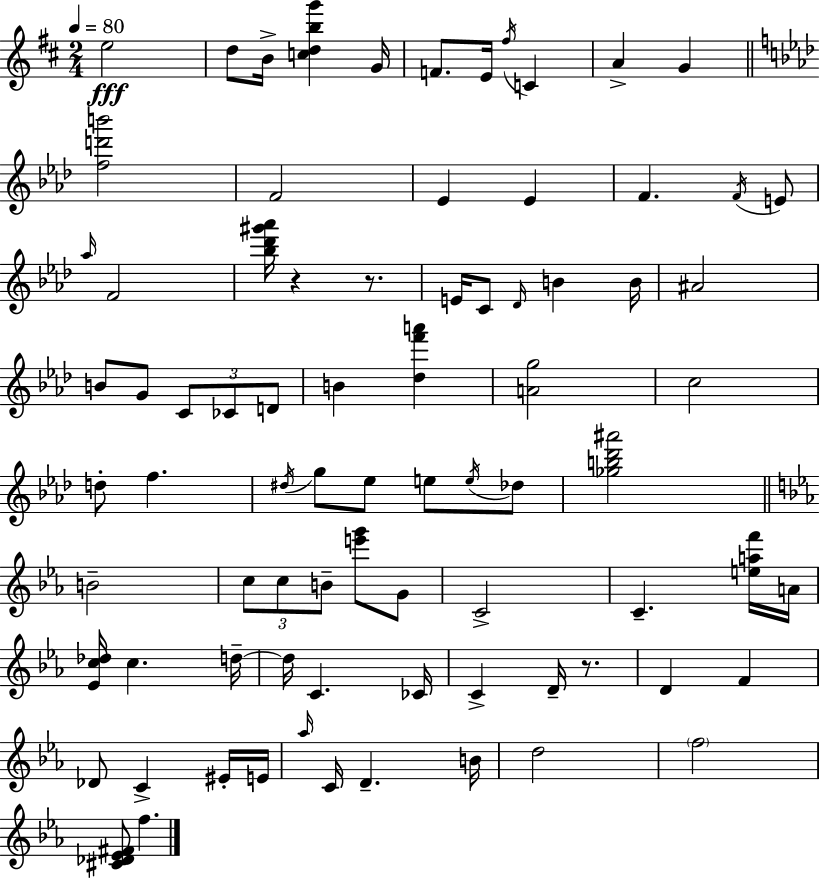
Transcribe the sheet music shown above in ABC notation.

X:1
T:
M:2/4
L:1/8
Q:1/4=80
K:D
!fff!e4 | d !accent!B/2 [=cdbg']2 G/2 | =F3/2 E/2 {/^f/2} =C2 | !accent!A2 G2 ||
K:Ab
[f=d'=b']4 | F4 | E2 E2 | F3 {/F/2} =E |
{a/2} F4 | [bd'^g'a']/2 z2 z3/2 | =E/2 C {D/2} =B2 =B/2 | ^A4 |
=B G (3C _C =D | =B2 [df'=a']2 | [=Ag]4 | c4 |
.=d f3 | {/^d/2} g e =e {/=e/2} _d | [_g=bd'^a']4 ||
K:Cm
!tenuto!=B4 | (3c c !tenuto!=B [=e'g'] G | !accent!C4 | !tenuto!C3 [=e=af']/2 =A/2 |
[Ec_d]/2 c3 !tenuto!=d/2- | d/2 C3 _C/2 | !accent!C2 !tenuto!D/2 z3/2 | D2 F2 |
_D !accent!C2 .^E/2 =E/2 | {a/2} C/2 !tenuto!D3 =B/2 | d4 | f4 |
[^C_DE^F] =f3 |]